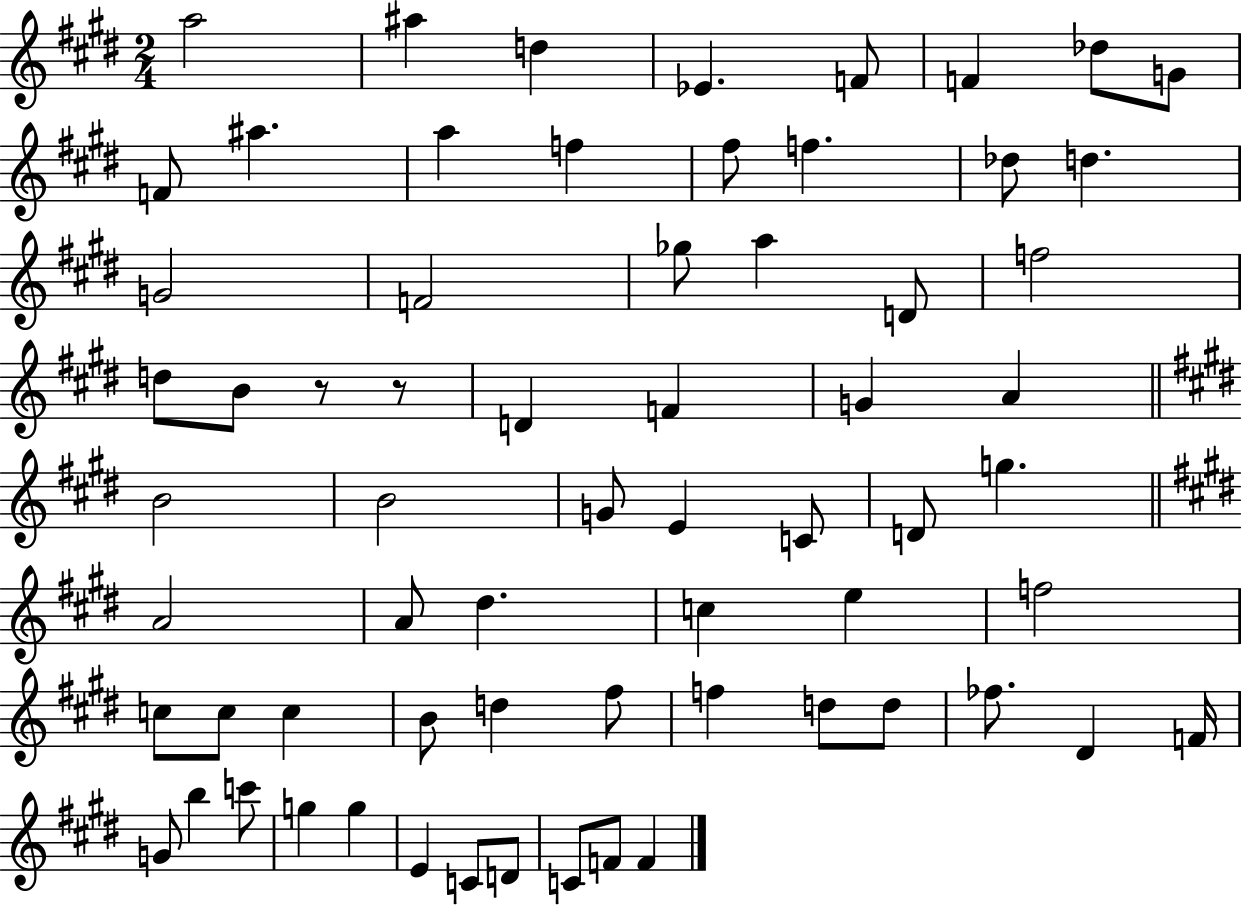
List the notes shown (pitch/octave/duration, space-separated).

A5/h A#5/q D5/q Eb4/q. F4/e F4/q Db5/e G4/e F4/e A#5/q. A5/q F5/q F#5/e F5/q. Db5/e D5/q. G4/h F4/h Gb5/e A5/q D4/e F5/h D5/e B4/e R/e R/e D4/q F4/q G4/q A4/q B4/h B4/h G4/e E4/q C4/e D4/e G5/q. A4/h A4/e D#5/q. C5/q E5/q F5/h C5/e C5/e C5/q B4/e D5/q F#5/e F5/q D5/e D5/e Fb5/e. D#4/q F4/s G4/e B5/q C6/e G5/q G5/q E4/q C4/e D4/e C4/e F4/e F4/q